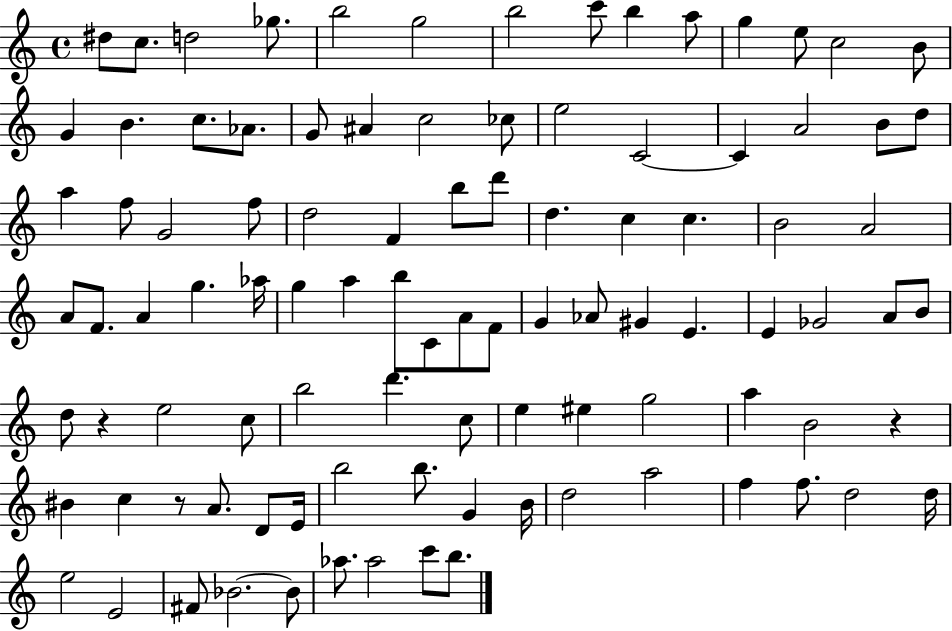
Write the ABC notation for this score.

X:1
T:
M:C
L:1/8
K:C
^d c3/2 =d4 _g3/2 | b4 g4 | b4 c' b2 a | g2 e c4 B |
G2 B3 c3/2 _A3/2 | G ^A2 c4 _c | e4 C4- | C2 A4 B d |
a2 f G4 f | d4 F2 b d' | d3 c2 c3 | B4 A4 |
A F3/2 A2 g3 _a/2 | g2 a2 b C A F | G2 _A ^G2 E3 | E2 _G4 A B |
d z2 e4 c | b4 d'3 c | e2 ^e2 g4 | a2 B4 z2 |
^B2 c2 z A3/2 D E/2 | b4 b3/2 G2 B/2 | d4 a4 | f2 f3/2 d4 d/2 |
e4 E4 | ^F _B6- _B | _a3/2 _a4 c' b3/2 |]